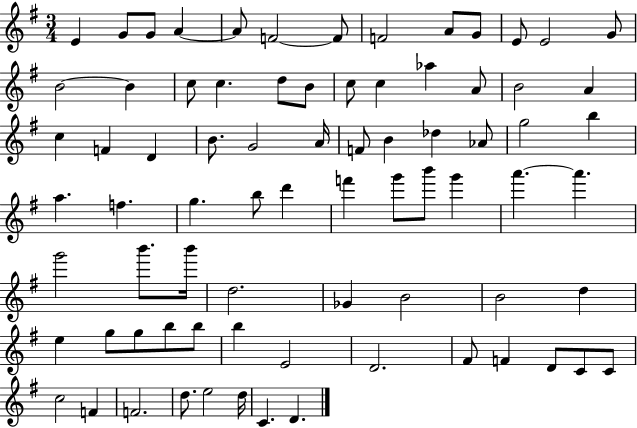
{
  \clef treble
  \numericTimeSignature
  \time 3/4
  \key g \major
  e'4 g'8 g'8 a'4~ | a'8 f'2~ f'8 | f'2 a'8 g'8 | e'8 e'2 g'8 | \break b'2~ b'4 | c''8 c''4. d''8 b'8 | c''8 c''4 aes''4 a'8 | b'2 a'4 | \break c''4 f'4 d'4 | b'8. g'2 a'16 | f'8 b'4 des''4 aes'8 | g''2 b''4 | \break a''4. f''4. | g''4. b''8 d'''4 | f'''4 g'''8 b'''8 g'''4 | a'''4.~ a'''4. | \break g'''2 b'''8. b'''16 | d''2. | ges'4 b'2 | b'2 d''4 | \break e''4 g''8 g''8 b''8 b''8 | b''4 e'2 | d'2. | fis'8 f'4 d'8 c'8 c'8 | \break c''2 f'4 | f'2. | d''8. e''2 d''16 | c'4. d'4. | \break \bar "|."
}